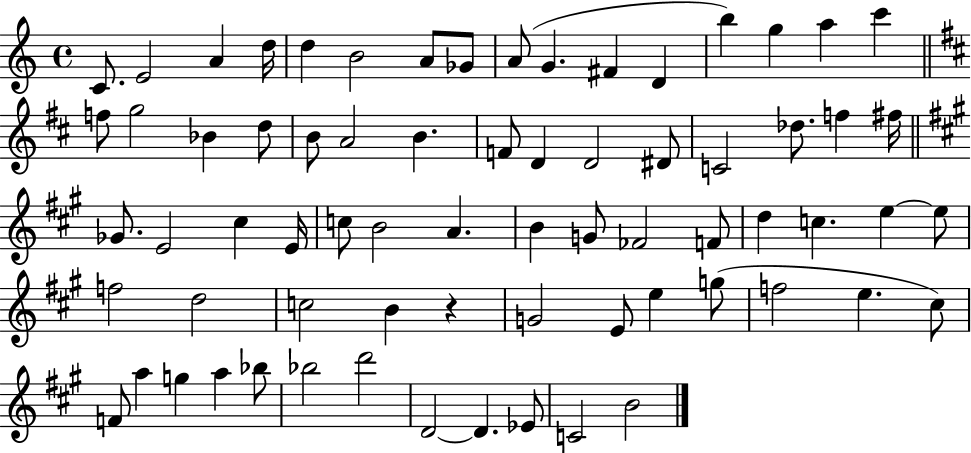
{
  \clef treble
  \time 4/4
  \defaultTimeSignature
  \key c \major
  c'8. e'2 a'4 d''16 | d''4 b'2 a'8 ges'8 | a'8( g'4. fis'4 d'4 | b''4) g''4 a''4 c'''4 | \break \bar "||" \break \key d \major f''8 g''2 bes'4 d''8 | b'8 a'2 b'4. | f'8 d'4 d'2 dis'8 | c'2 des''8. f''4 fis''16 | \break \bar "||" \break \key a \major ges'8. e'2 cis''4 e'16 | c''8 b'2 a'4. | b'4 g'8 fes'2 f'8 | d''4 c''4. e''4~ e''8 | \break f''2 d''2 | c''2 b'4 r4 | g'2 e'8 e''4 g''8( | f''2 e''4. cis''8) | \break f'8 a''4 g''4 a''4 bes''8 | bes''2 d'''2 | d'2~ d'4. ees'8 | c'2 b'2 | \break \bar "|."
}